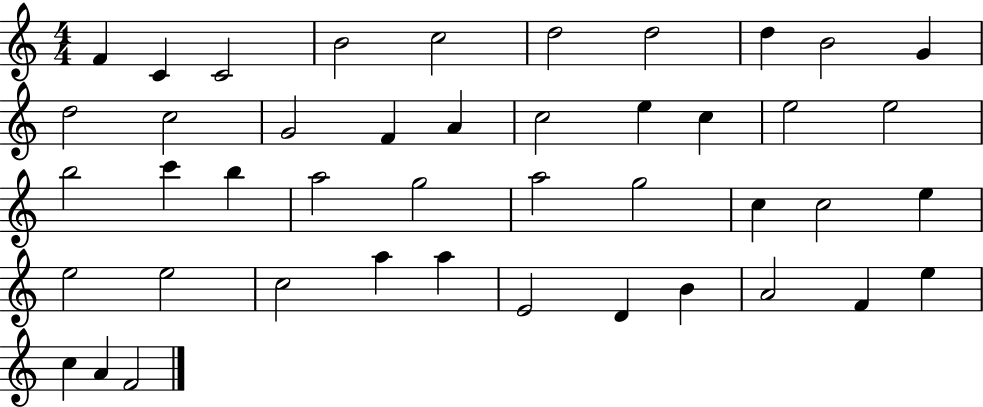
X:1
T:
M:4/4
L:1/8
K:C
F2 C2 C4 | B4 c4 | d4 d4 | d2 B4 G2 |
d4 c4 | G4 F2 A2 | c4 e2 c2 | e4 e4 |
b4 c'2 b2 | a4 g4 | a4 g4 | c2 c4 e2 |
e4 e4 | c4 a2 a2 | E4 D2 B2 | A4 F2 e2 |
c2 A2 F4 |]